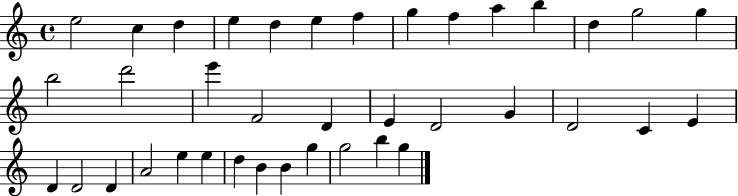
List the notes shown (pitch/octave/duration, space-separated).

E5/h C5/q D5/q E5/q D5/q E5/q F5/q G5/q F5/q A5/q B5/q D5/q G5/h G5/q B5/h D6/h E6/q F4/h D4/q E4/q D4/h G4/q D4/h C4/q E4/q D4/q D4/h D4/q A4/h E5/q E5/q D5/q B4/q B4/q G5/q G5/h B5/q G5/q